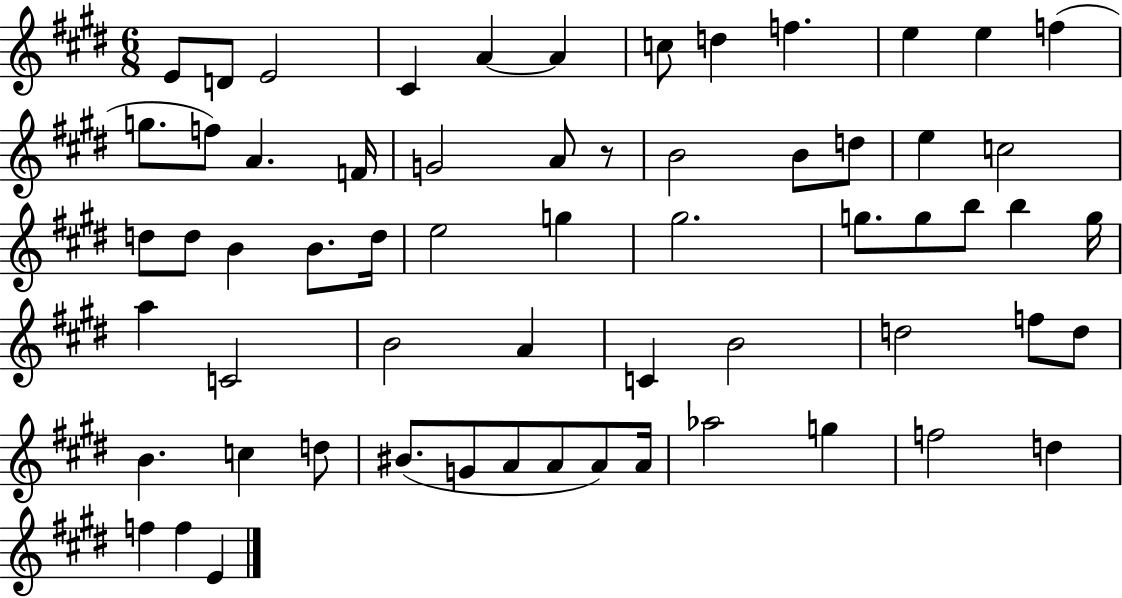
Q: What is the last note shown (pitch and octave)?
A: E4